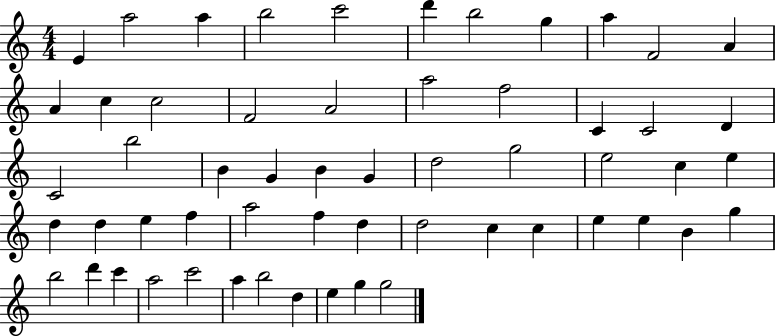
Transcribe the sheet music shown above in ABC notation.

X:1
T:
M:4/4
L:1/8
K:C
E2 a4 a2 | b4 c'4 | d'2 b4 g2 | a2 F4 A2 |
A2 c2 c4 | F4 A4 | a4 f4 | C2 C4 D2 |
C4 b4 | B2 G2 B2 G2 | d4 g4 | e4 c2 e2 |
d2 d2 e2 f2 | a4 f2 d2 | d4 c2 c2 | e2 e2 B2 g2 |
b4 d'2 c'2 | a4 c'4 | a2 b4 d2 | e2 g2 g4 |]